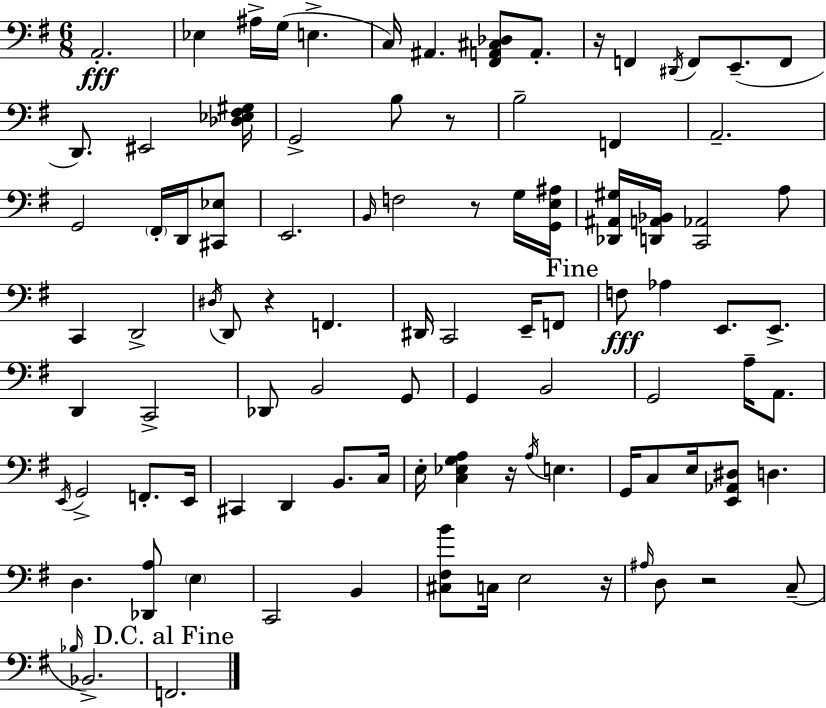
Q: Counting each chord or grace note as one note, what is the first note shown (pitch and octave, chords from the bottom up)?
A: A2